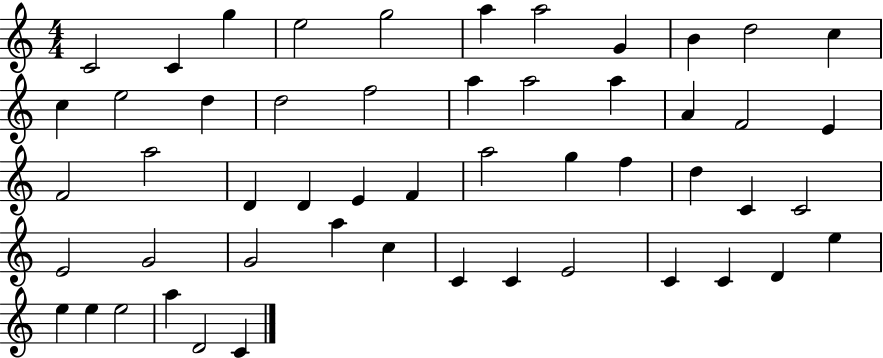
X:1
T:
M:4/4
L:1/8
K:C
C4 C2 g2 | e4 g4 | a2 a4 G2 | B2 d4 c2 |
c2 e4 d2 | d4 f4 | a2 a4 a2 | A2 F4 E2 |
F4 a4 | D2 D2 E2 F2 | a4 g2 f2 | d2 C2 C4 |
E4 G4 | G4 a2 c2 | C2 C2 E4 | C2 C2 D2 e2 |
e2 e2 e4 | a2 D4 C2 |]